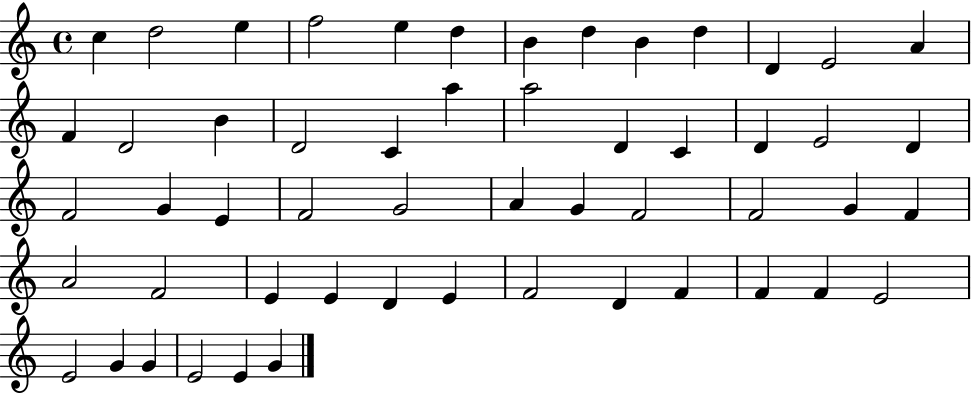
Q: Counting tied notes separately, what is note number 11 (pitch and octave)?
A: D4